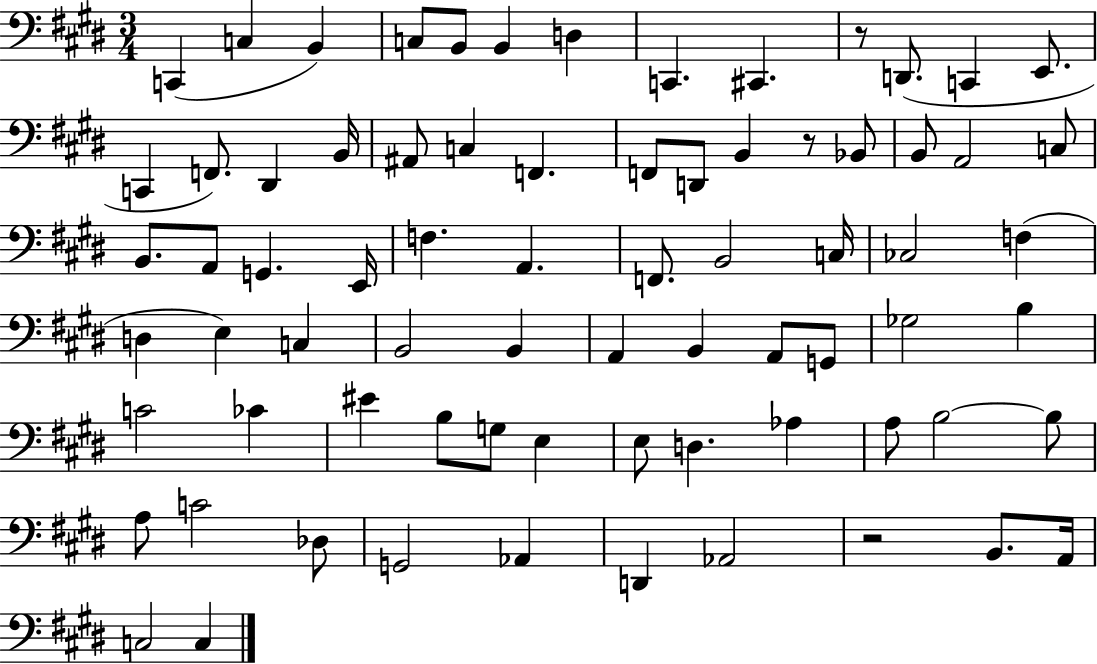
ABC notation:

X:1
T:
M:3/4
L:1/8
K:E clef=bass
(=C,,2 =C,2 B,,2) | =C, B,, B,,2 =D,2 | =C,,3 ^C,,3 | z (=D,,3/2 =C,,2 E,,3/2 |
=C,,2 =F,,3/2) D,,2 B,,/2 | ^A,, =C,2 =F,,3 | =F,, =D,, B,,2 z _B,, | B,, A,,4 =C, |
B,,3/2 A,, =G,,3 E,,/2 | =F,3 A,,3 | =F,,3/2 B,,4 =C,/2 | _C,4 (=F,2 |
=D,2 E,2) =C,2 | B,,4 B,,2 | A,,2 B,,2 A,, =G,, | _G,4 B,2 |
=C4 _C2 | ^E2 B, =G, =E,2 | E, =D,3 _A,2 | A, B,4- B, |
A, =C4 _D, | =G,,4 _A,,2 | =D,,2 _A,,4 | z4 B,,3/2 A,,/2 |
=C,4 =C,2 |]